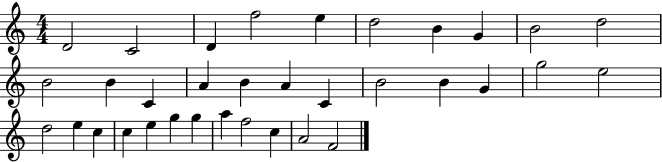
{
  \clef treble
  \numericTimeSignature
  \time 4/4
  \key c \major
  d'2 c'2 | d'4 f''2 e''4 | d''2 b'4 g'4 | b'2 d''2 | \break b'2 b'4 c'4 | a'4 b'4 a'4 c'4 | b'2 b'4 g'4 | g''2 e''2 | \break d''2 e''4 c''4 | c''4 e''4 g''4 g''4 | a''4 f''2 c''4 | a'2 f'2 | \break \bar "|."
}